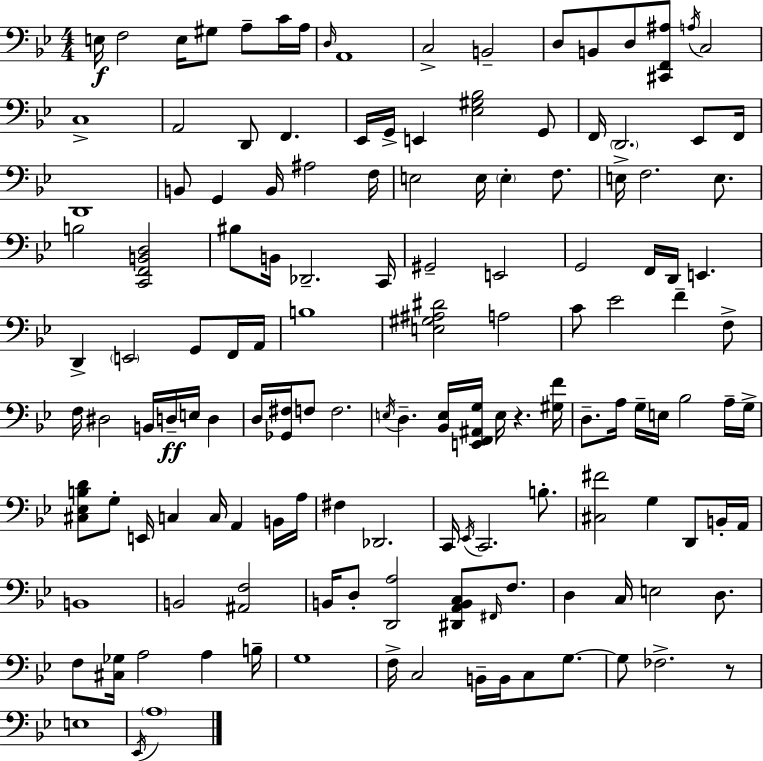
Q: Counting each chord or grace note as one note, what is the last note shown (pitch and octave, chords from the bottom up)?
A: A3